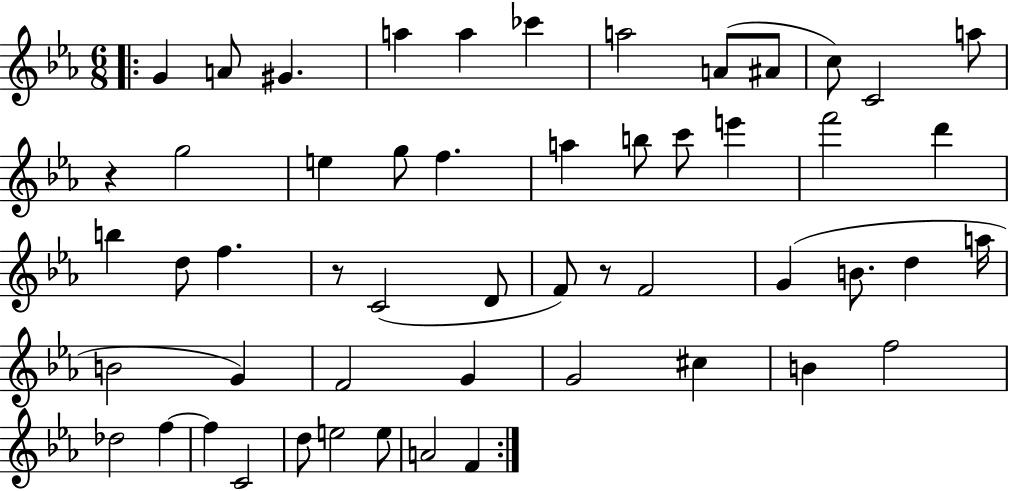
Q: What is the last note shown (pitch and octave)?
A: F4